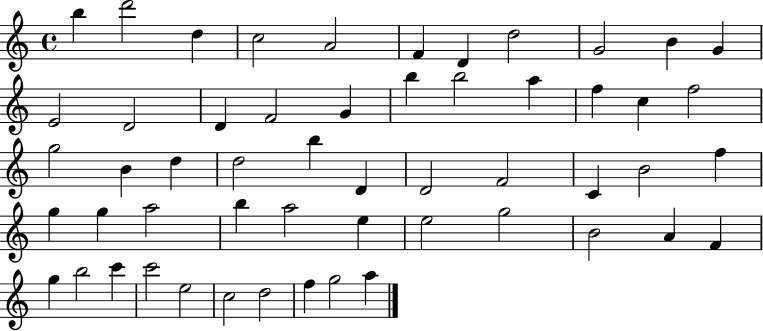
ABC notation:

X:1
T:
M:C
L:1/8
K:C
b2 d'4 d2 | c4 A4 | F2 D2 d4 | G4 B2 G2 |
E4 D4 | D2 F4 G2 | b2 b4 a2 | f2 c2 f4 |
g4 B2 d2 | d4 b2 D2 | D4 F4 | C2 B4 f2 |
g2 g2 a4 | b2 a4 e2 | e4 g4 | B4 A2 F2 |
g2 b4 c'2 | c'4 e4 | c4 d4 | f2 g4 a2 |]